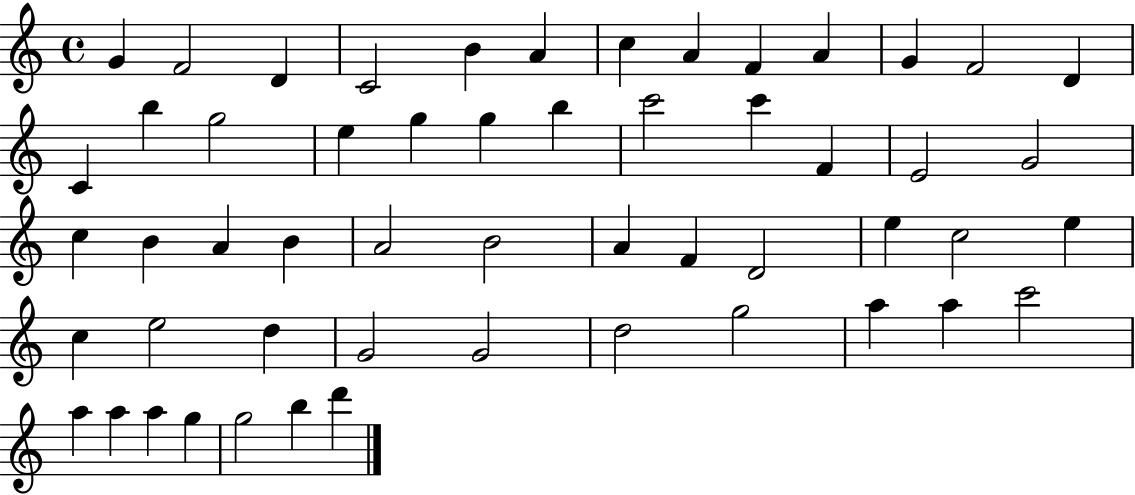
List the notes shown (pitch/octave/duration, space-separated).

G4/q F4/h D4/q C4/h B4/q A4/q C5/q A4/q F4/q A4/q G4/q F4/h D4/q C4/q B5/q G5/h E5/q G5/q G5/q B5/q C6/h C6/q F4/q E4/h G4/h C5/q B4/q A4/q B4/q A4/h B4/h A4/q F4/q D4/h E5/q C5/h E5/q C5/q E5/h D5/q G4/h G4/h D5/h G5/h A5/q A5/q C6/h A5/q A5/q A5/q G5/q G5/h B5/q D6/q